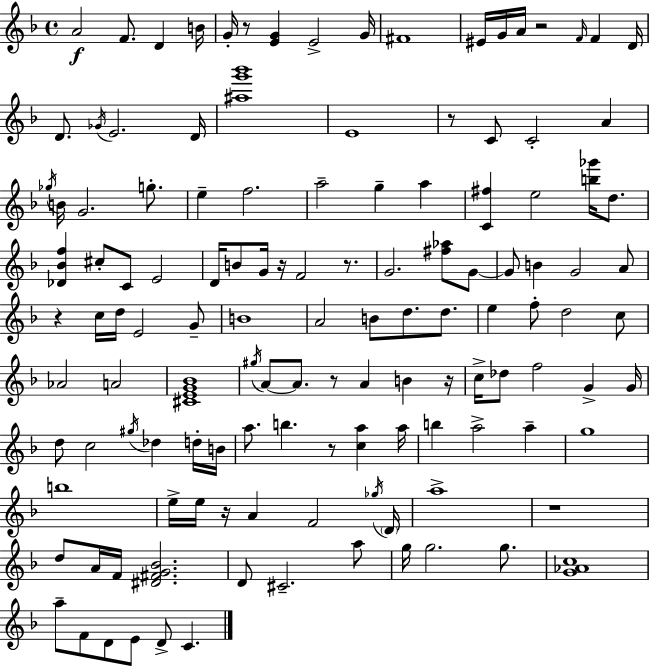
{
  \clef treble
  \time 4/4
  \defaultTimeSignature
  \key f \major
  a'2\f f'8. d'4 b'16 | g'16-. r8 <e' g'>4 e'2-> g'16 | fis'1 | eis'16 g'16 a'16 r2 \grace { f'16 } f'4 d'16 | \break d'8. \acciaccatura { ges'16 } e'2. d'16 | <ais'' g''' bes'''>1 | e'1 | r8 c'8 c'2-. a'4 | \break \acciaccatura { ges''16 } b'16 g'2. g''8.-. | e''4-- f''2. | a''2-- g''4-- a''4 | <c' fis''>4 e''2 <b'' ges'''>16 d''8. | \break <des' bes' f''>4 cis''8-. c'8 e'2 | d'16 b'8 g'16 r16 f'2 r8. | g'2. <fis'' aes''>8 g'8~ | g'8 b'4 g'2 a'8 | \break r4 c''16 d''16 e'2 g'8-- | b'1 | a'2 b'8 d''8. d''8. | e''4 f''8-. d''2 c''8 | \break aes'2 a'2 | <cis' e' g' bes'>1 | \acciaccatura { gis''16 } a'8~ a'8. r8 a'4 b'4 r16 | c''16-> des''8 f''2 g'4-> g'16 | \break d''8 c''2 \acciaccatura { gis''16 } des''4 d''16-. b'16 | a''8. b''4. r8 <c'' a''>4 a''16 | b''4 a''2-> a''4-- | g''1 | \break b''1 | e''16-> e''16 r16 a'4 f'2 \acciaccatura { ges''16 } \parenthesize d'16 | a''1-> | r1 | \break d''8 a'16 f'16 <dis' fis' g' bes'>2. | d'8 cis'2.-- a''8 | g''16 g''2. g''8. | <g' aes' c''>1 | \break a''8-- f'8 d'8 e'8 d'8-> c'4. | \bar "|."
}